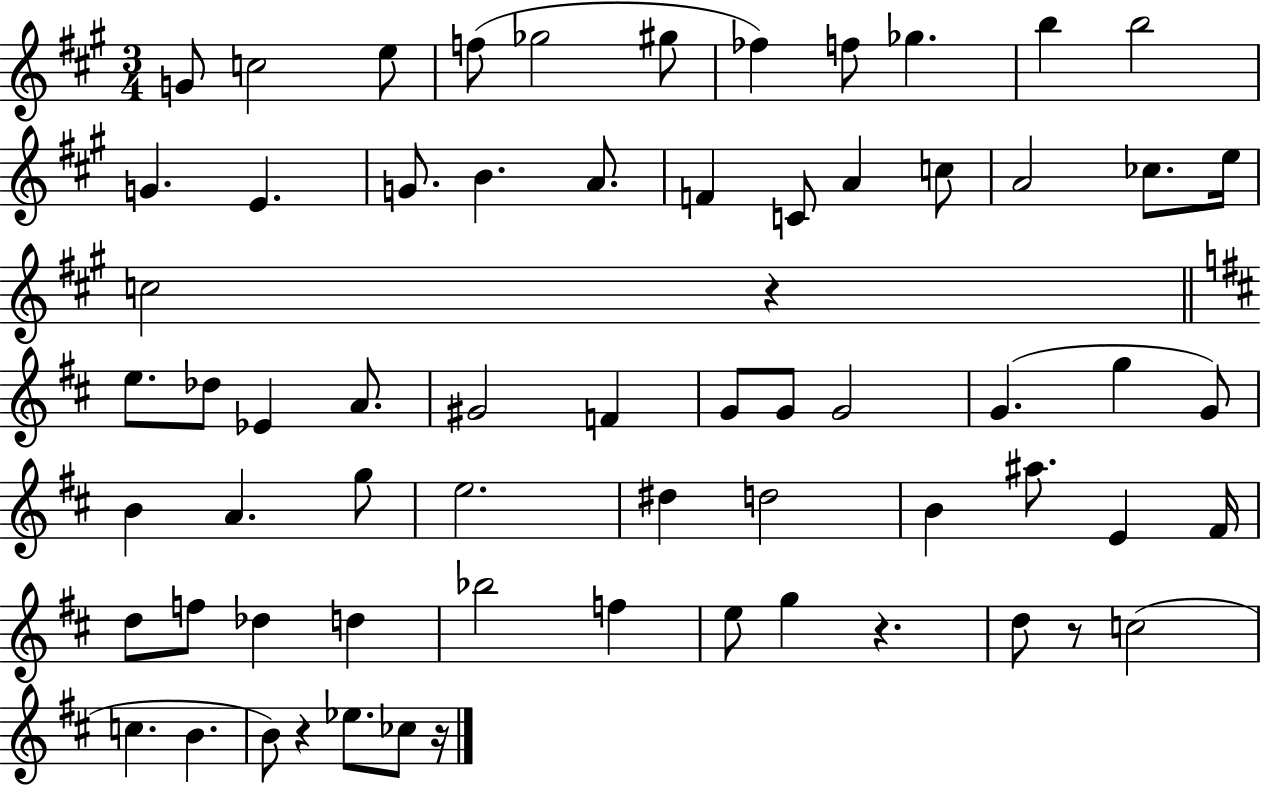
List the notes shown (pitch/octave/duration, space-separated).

G4/e C5/h E5/e F5/e Gb5/h G#5/e Fb5/q F5/e Gb5/q. B5/q B5/h G4/q. E4/q. G4/e. B4/q. A4/e. F4/q C4/e A4/q C5/e A4/h Cb5/e. E5/s C5/h R/q E5/e. Db5/e Eb4/q A4/e. G#4/h F4/q G4/e G4/e G4/h G4/q. G5/q G4/e B4/q A4/q. G5/e E5/h. D#5/q D5/h B4/q A#5/e. E4/q F#4/s D5/e F5/e Db5/q D5/q Bb5/h F5/q E5/e G5/q R/q. D5/e R/e C5/h C5/q. B4/q. B4/e R/q Eb5/e. Cb5/e R/s